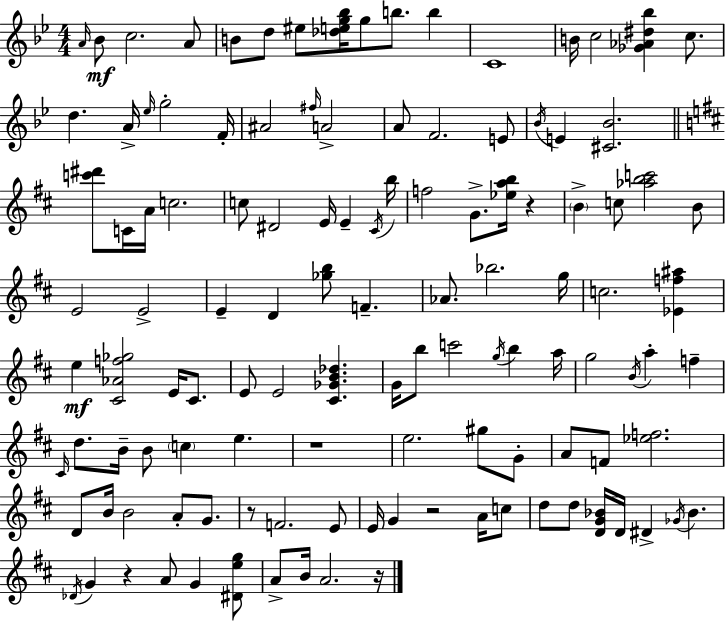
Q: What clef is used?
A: treble